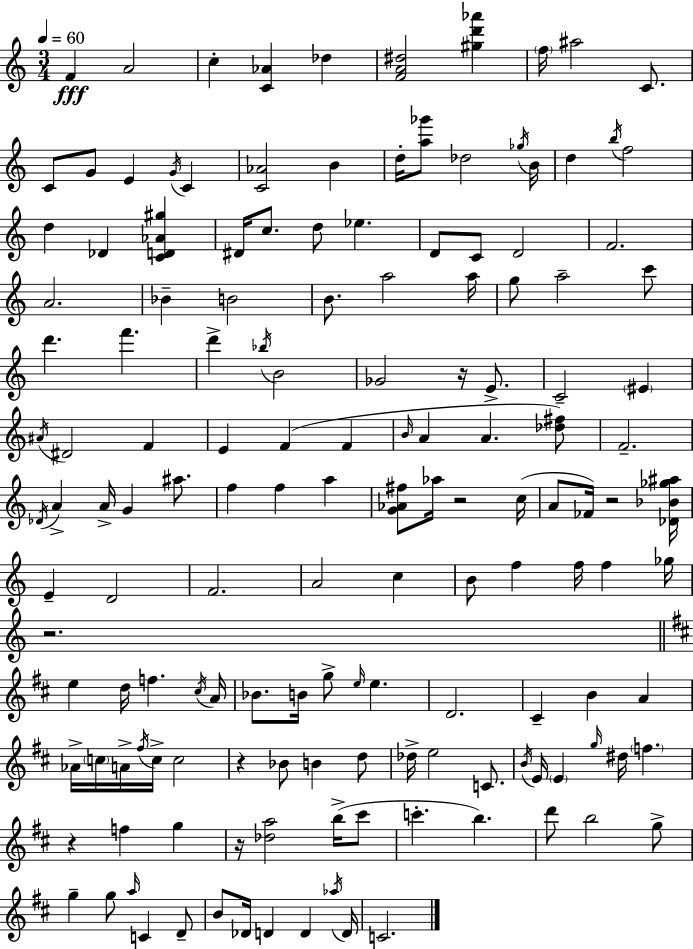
X:1
T:
M:3/4
L:1/8
Q:1/4=60
K:Am
!fff!F2 A4 | .c2 [C_A]2 _d2 | [FA^d]4 [^g=d'_a']2 | f/2 ^a4 C3/2 |
C G E2 {/G/2} C2 | [C_A]4 B2 | .d/2 [a_g'] _d4 {/_g/2} B/2 | d2 {/b/2} f4 |
d2 _D2 [C=D_A^g]2 | ^D/2 c3/2 =d _e3 | D C D4 | F6 |
A6 | !tenuto!_B2 =B4 | B3/2 a4 a/2 | g !tenuto!a4 c' |
d'3 f'3 | !accent!d'2 {/_b/2} =B4 | _G4 z/2 !accent!E3/2 | !tenuto!C4 ^E2 |
{/^A/2} ^D4 F2 | E2 (F2 F2 | {B/2} A2 A3 [_d^f]) | !tenuto!F6 |
{/_D/2} !accent!A2 !accent!A/2 G2 ^a3/2 | f2 f2 a2 | [G_A^f] _a/2 z4 (c/2 | A _F/2) z4 [_D_B_g^a]/2 |
!tenuto!E2 D4 | F6 | A4 c2 | B f2 f/2 f2 _g/2 |
z6 ||
K:D
e2 d/2 =f3 {/c/2} A/2 | _B3/2 =B/2 !accent!g {e/2} e3 | D6 | !tenuto!C2 B2 A2 |
!accent!_A/2 =c/2 !accent!=A/2 {/f/2} !accent!=c/2 =c4 | z2 _B =B2 d | !accent!_d/2 e4 =C3/2 | {/B/2} E/2 E2 {g/2} ^d/2 =f3 |
z2 =f2 g2 | z/2 [_da]4 (!accent!b/2 c' | .=c'3 b3) | d' b4 !accent!g |
!tenuto!g2 g {a/2} =C2 !tenuto!D | B _D/2 =D2 =D2 {/_a/2} =D/2 | =C6 |]